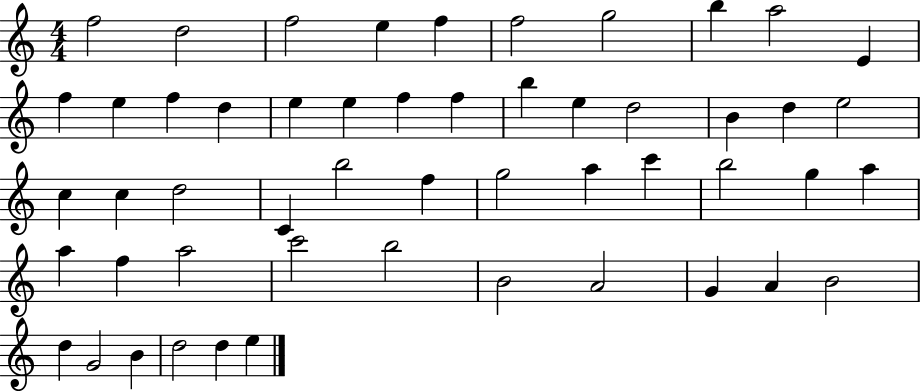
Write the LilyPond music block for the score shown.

{
  \clef treble
  \numericTimeSignature
  \time 4/4
  \key c \major
  f''2 d''2 | f''2 e''4 f''4 | f''2 g''2 | b''4 a''2 e'4 | \break f''4 e''4 f''4 d''4 | e''4 e''4 f''4 f''4 | b''4 e''4 d''2 | b'4 d''4 e''2 | \break c''4 c''4 d''2 | c'4 b''2 f''4 | g''2 a''4 c'''4 | b''2 g''4 a''4 | \break a''4 f''4 a''2 | c'''2 b''2 | b'2 a'2 | g'4 a'4 b'2 | \break d''4 g'2 b'4 | d''2 d''4 e''4 | \bar "|."
}